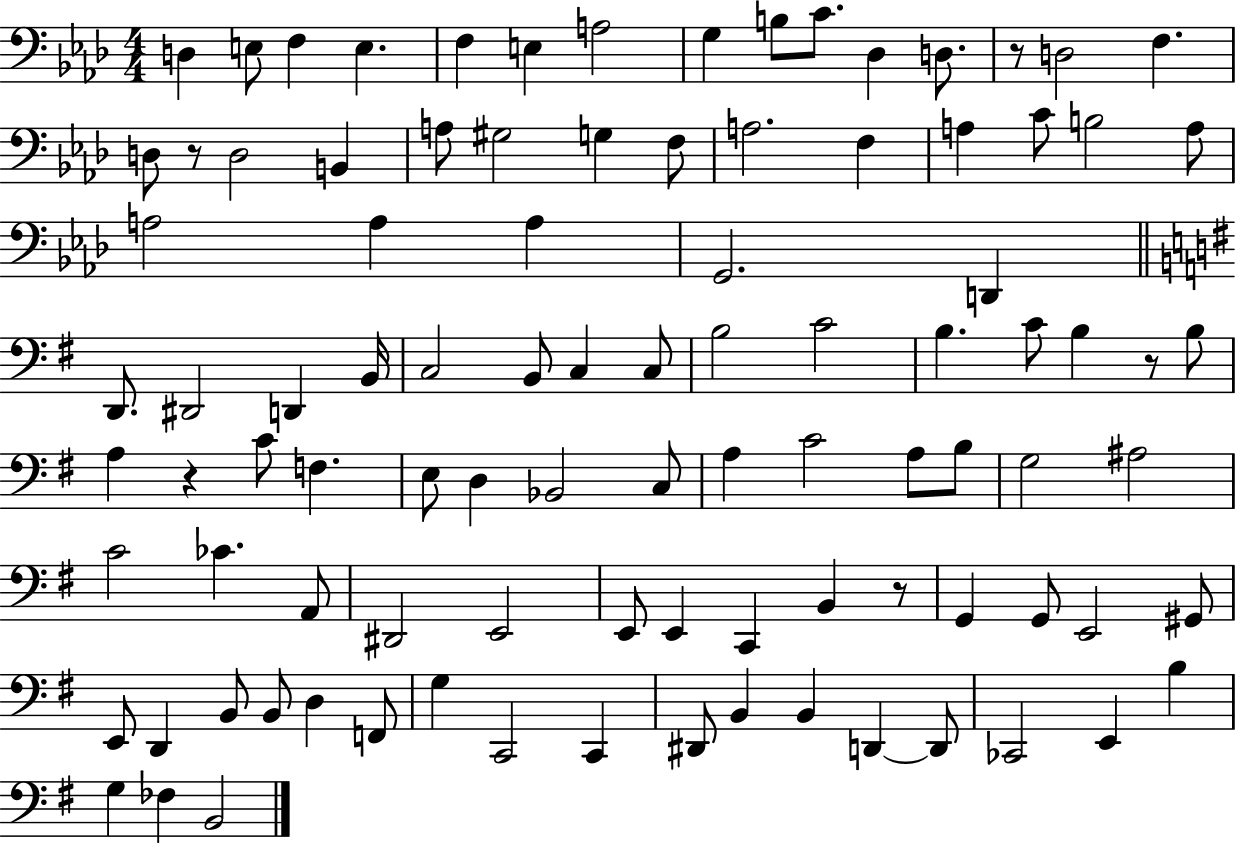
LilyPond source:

{
  \clef bass
  \numericTimeSignature
  \time 4/4
  \key aes \major
  d4 e8 f4 e4. | f4 e4 a2 | g4 b8 c'8. des4 d8. | r8 d2 f4. | \break d8 r8 d2 b,4 | a8 gis2 g4 f8 | a2. f4 | a4 c'8 b2 a8 | \break a2 a4 a4 | g,2. d,4 | \bar "||" \break \key e \minor d,8. dis,2 d,4 b,16 | c2 b,8 c4 c8 | b2 c'2 | b4. c'8 b4 r8 b8 | \break a4 r4 c'8 f4. | e8 d4 bes,2 c8 | a4 c'2 a8 b8 | g2 ais2 | \break c'2 ces'4. a,8 | dis,2 e,2 | e,8 e,4 c,4 b,4 r8 | g,4 g,8 e,2 gis,8 | \break e,8 d,4 b,8 b,8 d4 f,8 | g4 c,2 c,4 | dis,8 b,4 b,4 d,4~ d,8 | ces,2 e,4 b4 | \break g4 fes4 b,2 | \bar "|."
}